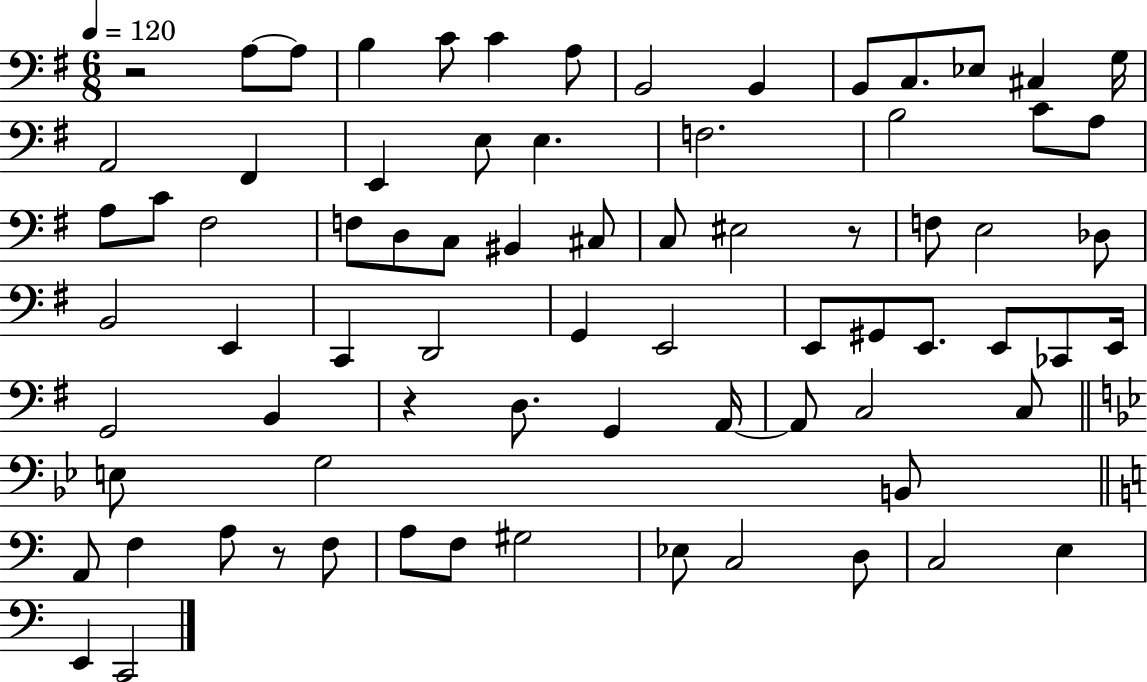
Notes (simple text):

R/h A3/e A3/e B3/q C4/e C4/q A3/e B2/h B2/q B2/e C3/e. Eb3/e C#3/q G3/s A2/h F#2/q E2/q E3/e E3/q. F3/h. B3/h C4/e A3/e A3/e C4/e F#3/h F3/e D3/e C3/e B#2/q C#3/e C3/e E#3/h R/e F3/e E3/h Db3/e B2/h E2/q C2/q D2/h G2/q E2/h E2/e G#2/e E2/e. E2/e Cb2/e E2/s G2/h B2/q R/q D3/e. G2/q A2/s A2/e C3/h C3/e E3/e G3/h B2/e A2/e F3/q A3/e R/e F3/e A3/e F3/e G#3/h Eb3/e C3/h D3/e C3/h E3/q E2/q C2/h